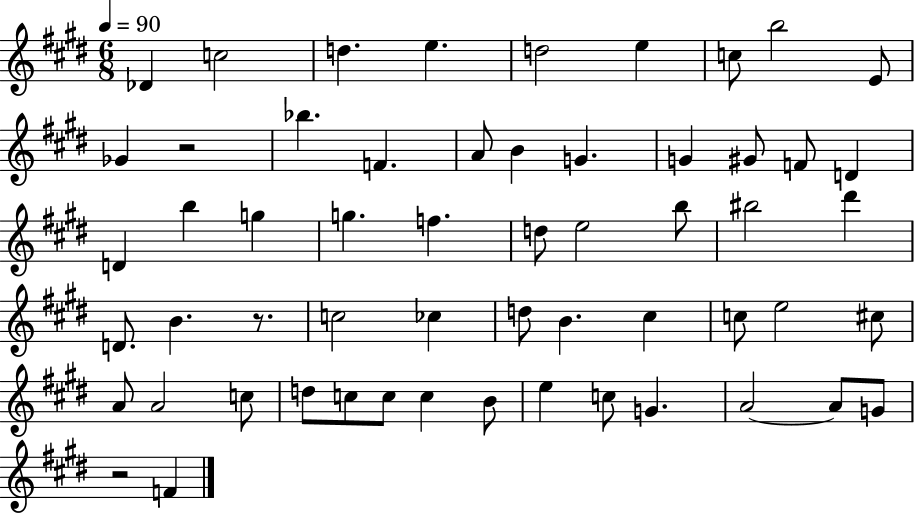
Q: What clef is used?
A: treble